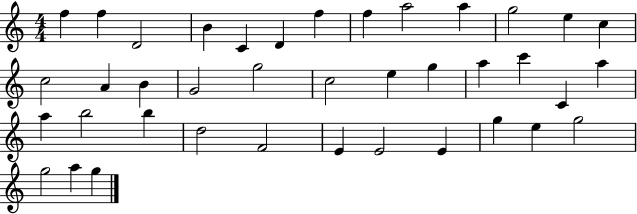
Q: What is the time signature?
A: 4/4